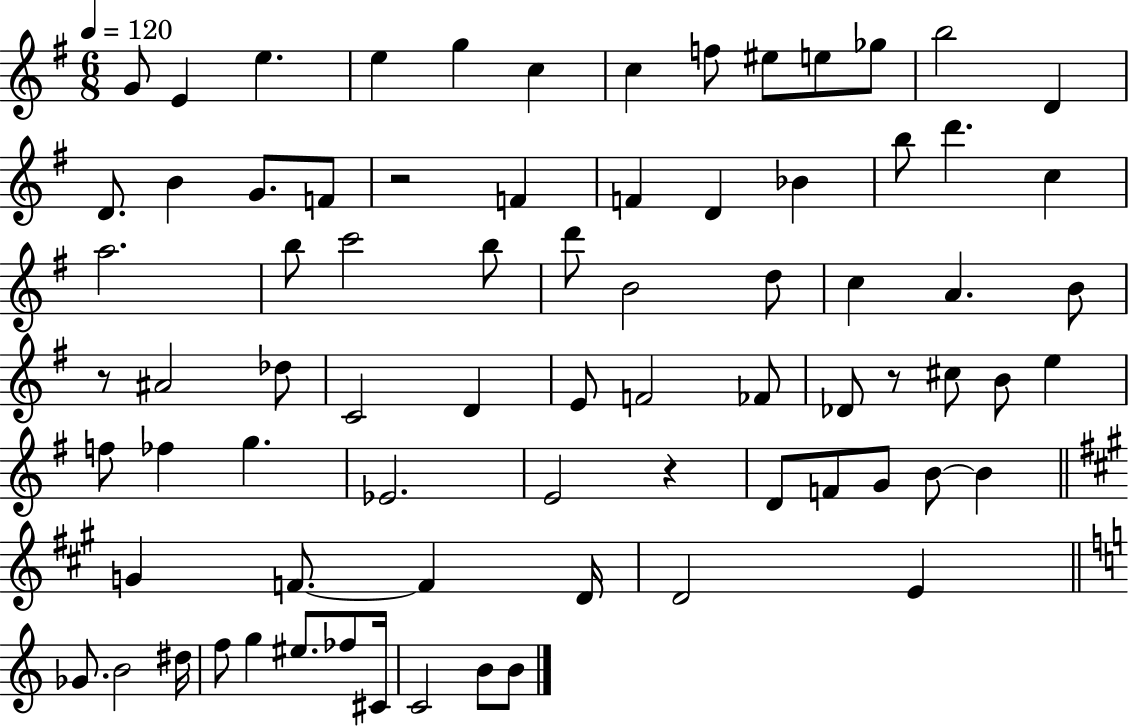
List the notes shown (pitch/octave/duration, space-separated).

G4/e E4/q E5/q. E5/q G5/q C5/q C5/q F5/e E#5/e E5/e Gb5/e B5/h D4/q D4/e. B4/q G4/e. F4/e R/h F4/q F4/q D4/q Bb4/q B5/e D6/q. C5/q A5/h. B5/e C6/h B5/e D6/e B4/h D5/e C5/q A4/q. B4/e R/e A#4/h Db5/e C4/h D4/q E4/e F4/h Fb4/e Db4/e R/e C#5/e B4/e E5/q F5/e Fb5/q G5/q. Eb4/h. E4/h R/q D4/e F4/e G4/e B4/e B4/q G4/q F4/e. F4/q D4/s D4/h E4/q Gb4/e. B4/h D#5/s F5/e G5/q E#5/e. Fb5/e C#4/s C4/h B4/e B4/e